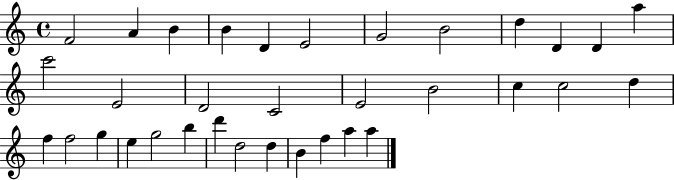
X:1
T:
M:C
L:1/8
K:C
F4 A2 B2 | B2 D2 E4 | G4 B4 | d2 D2 D2 a2 |
c'4 E4 | D4 C4 | E4 B4 | c2 c4 d2 |
f2 f4 g2 | e2 g4 b2 | d'2 d4 d2 | B2 f2 a2 a2 |]